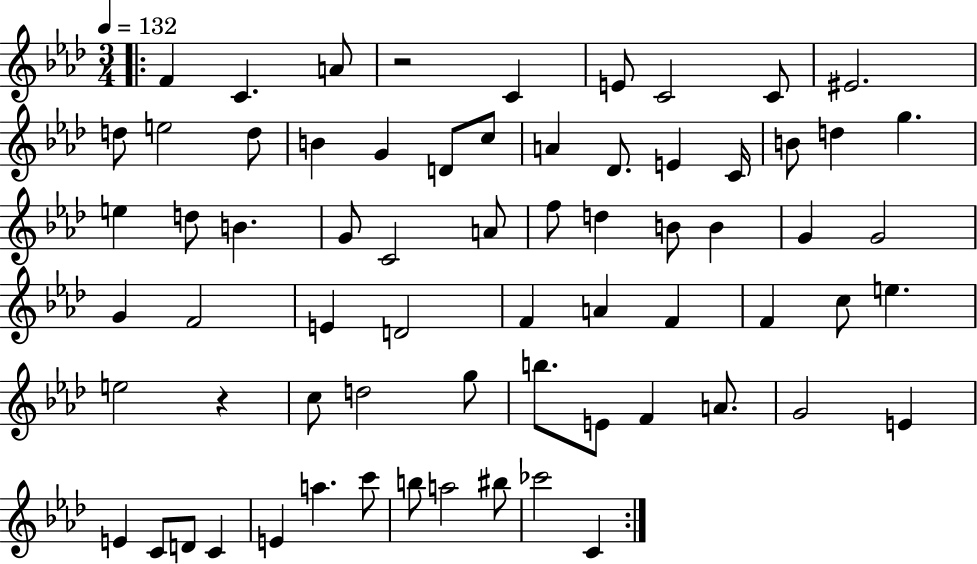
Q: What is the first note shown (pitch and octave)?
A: F4